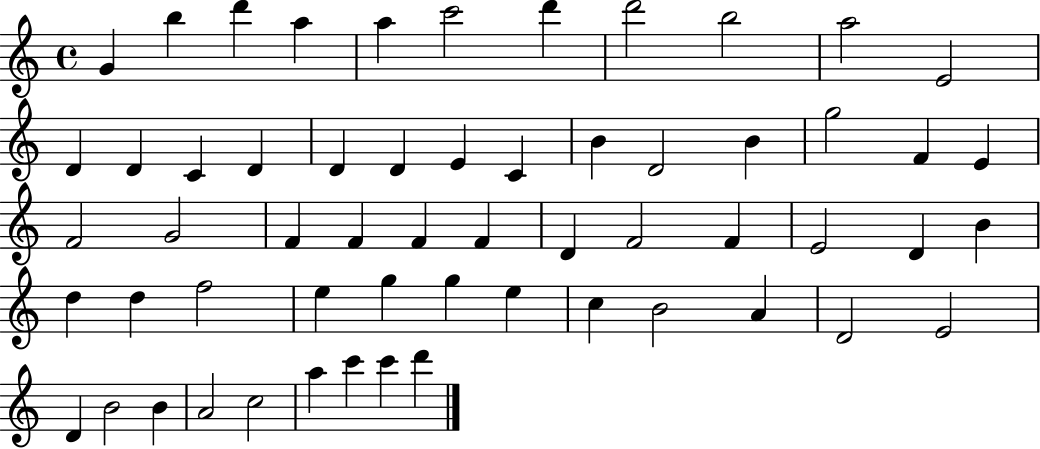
X:1
T:
M:C
L:1/8
K:C
G2 b2 d'2 a2 | a2 c'4 d'2 | d'4 b4 | a4 E4 |
D2 D2 C2 D2 | D2 D2 E2 C2 | B2 D4 B2 | g4 F2 E2 |
F4 G4 | F2 F2 F2 F2 | D2 F4 F2 | E4 D2 B2 |
d2 d2 f4 | e2 g2 g2 e2 | c2 B4 A2 | D4 E4 |
D2 B4 B2 | A4 c4 | a2 c'2 c'2 d'2 |]